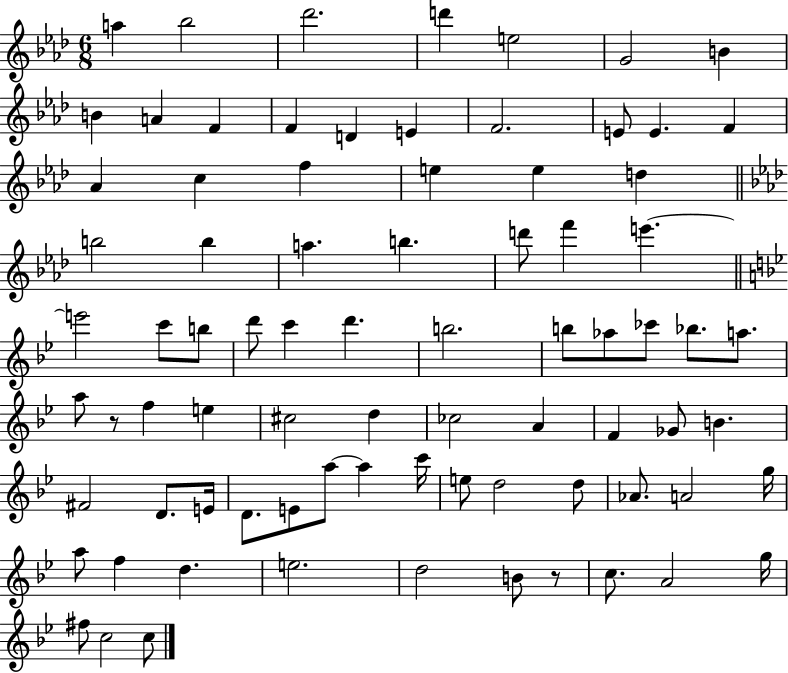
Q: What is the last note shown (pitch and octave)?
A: C5